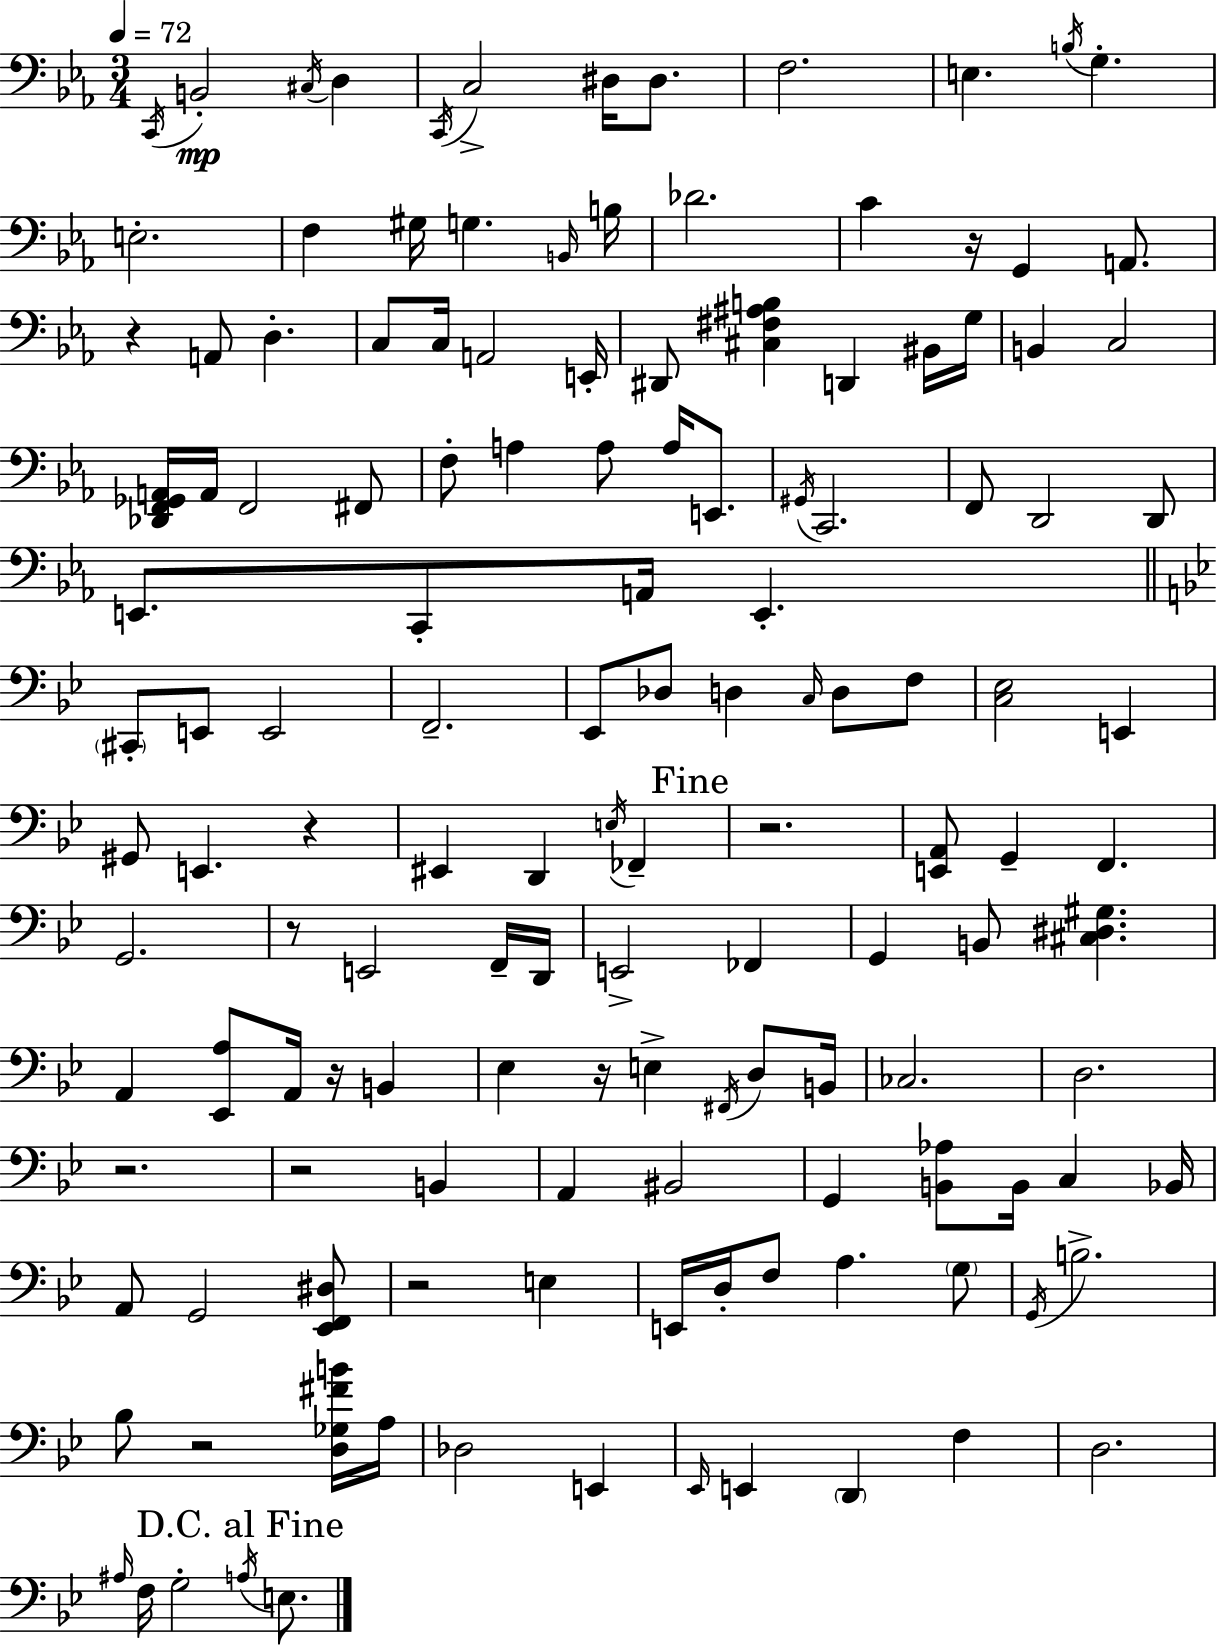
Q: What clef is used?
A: bass